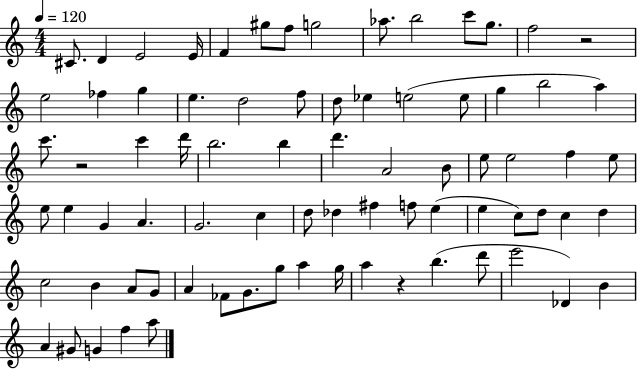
C#4/e. D4/q E4/h E4/s F4/q G#5/e F5/e G5/h Ab5/e. B5/h C6/e G5/e. F5/h R/h E5/h Fb5/q G5/q E5/q. D5/h F5/e D5/e Eb5/q E5/h E5/e G5/q B5/h A5/q C6/e. R/h C6/q D6/s B5/h. B5/q D6/q. A4/h B4/e E5/e E5/h F5/q E5/e E5/e E5/q G4/q A4/q. G4/h. C5/q D5/e Db5/q F#5/q F5/e E5/q E5/q C5/e D5/e C5/q D5/q C5/h B4/q A4/e G4/e A4/q Fb4/e G4/e. G5/e A5/q G5/s A5/q R/q B5/q. D6/e E6/h Db4/q B4/q A4/q G#4/e G4/q F5/q A5/e